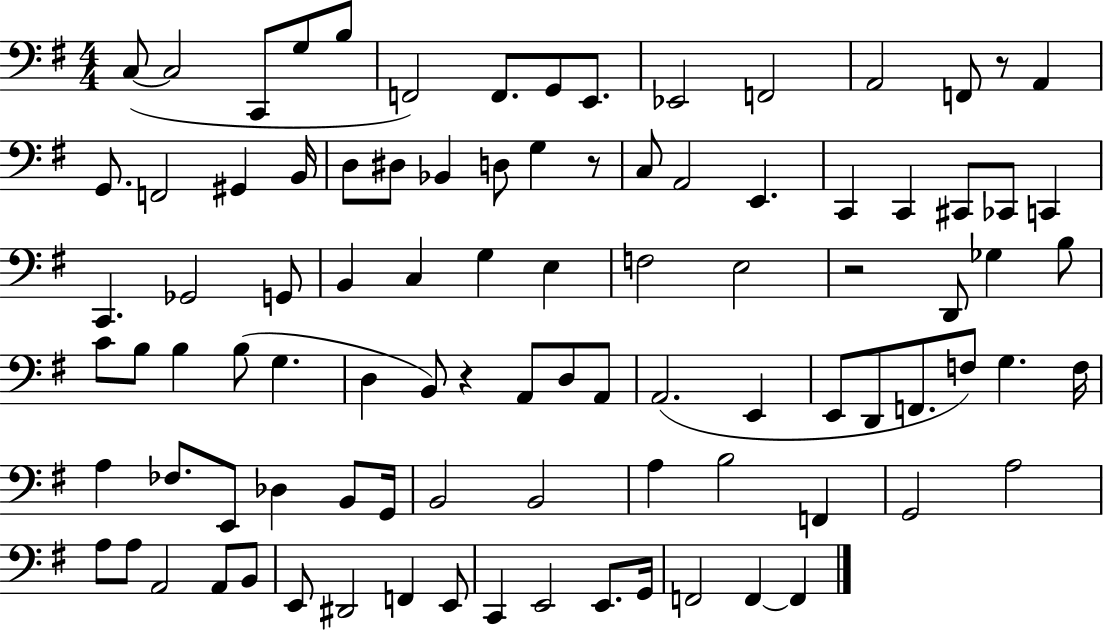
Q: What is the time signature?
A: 4/4